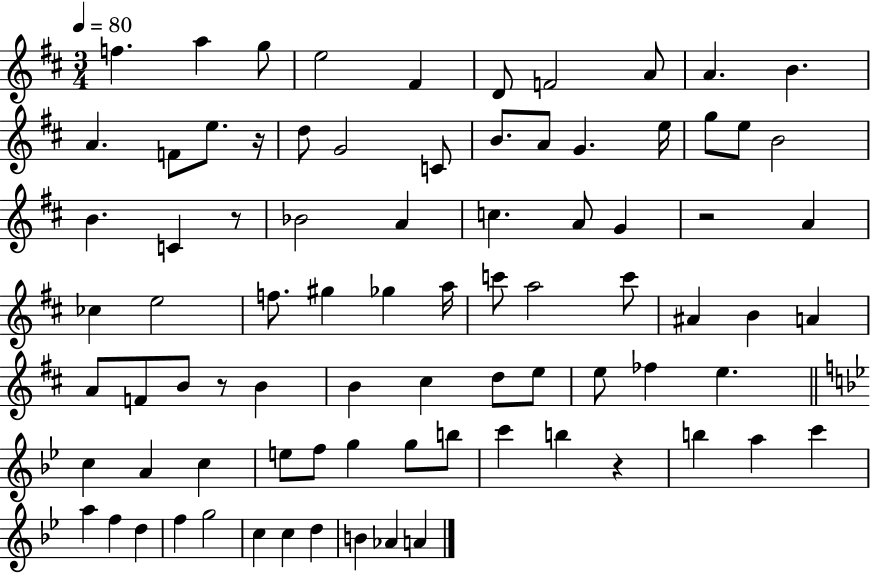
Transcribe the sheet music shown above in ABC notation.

X:1
T:
M:3/4
L:1/8
Q:1/4=80
K:D
=f3 a2 g | e4 F2 | D =F4 A | A3 B3 |
A3 =F e3/2 z/2 | d G4 =C | B3/2 A G3 e/2 | g e B4 |
B3 =C2 z | _B4 A2 | =c3 A G2 | z4 A2 |
_c2 e4 | =f3/2 ^g2 _g2 a/2 | =c' a4 =c' | ^A2 B2 =A2 |
A =F B z B2 | B2 c2 d e | e _f2 e3 ||
K:Bb
c2 A2 c2 | =e f g2 g =b | c'2 =b2 z2 | =b2 a2 c'2 |
a2 f2 d2 | f2 g4 | c2 c2 d2 | =B2 _A2 =A2 |]